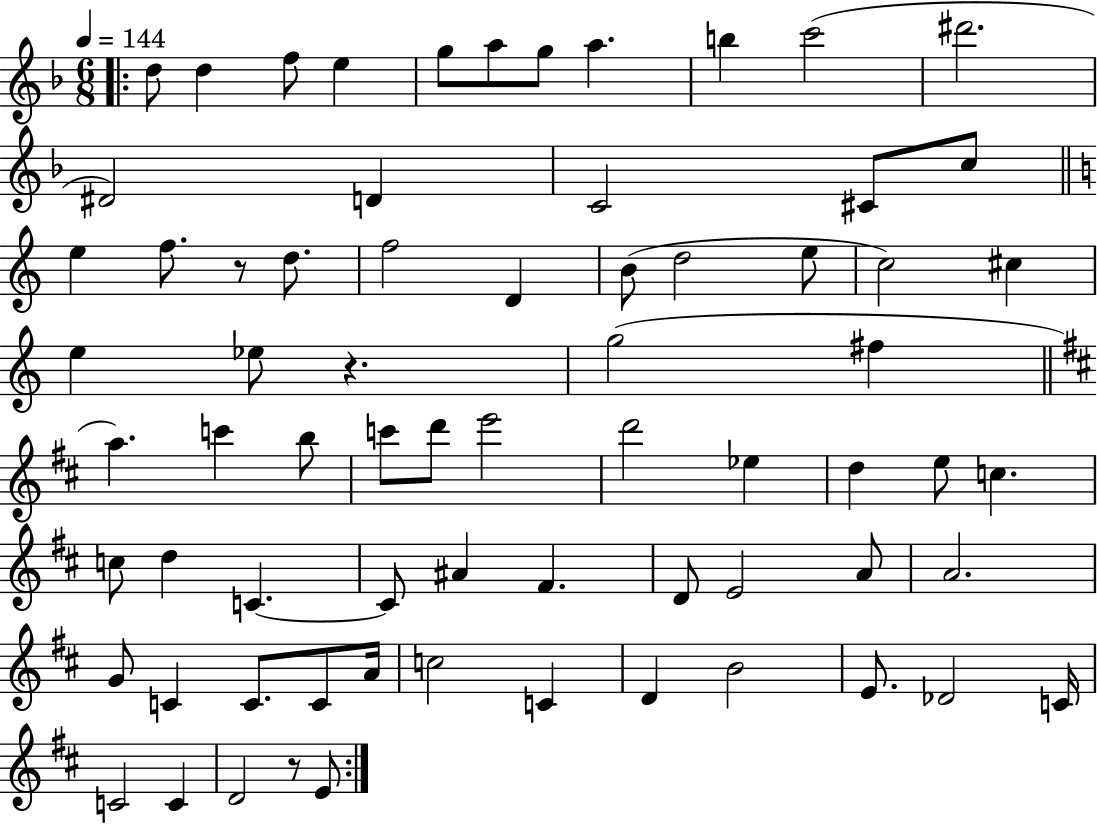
{
  \clef treble
  \numericTimeSignature
  \time 6/8
  \key f \major
  \tempo 4 = 144
  \repeat volta 2 { \bar ".|:" d''8 d''4 f''8 e''4 | g''8 a''8 g''8 a''4. | b''4 c'''2( | dis'''2. | \break dis'2) d'4 | c'2 cis'8 c''8 | \bar "||" \break \key c \major e''4 f''8. r8 d''8. | f''2 d'4 | b'8( d''2 e''8 | c''2) cis''4 | \break e''4 ees''8 r4. | g''2( fis''4 | \bar "||" \break \key b \minor a''4.) c'''4 b''8 | c'''8 d'''8 e'''2 | d'''2 ees''4 | d''4 e''8 c''4. | \break c''8 d''4 c'4.~ | c'8 ais'4 fis'4. | d'8 e'2 a'8 | a'2. | \break g'8 c'4 c'8. c'8 a'16 | c''2 c'4 | d'4 b'2 | e'8. des'2 c'16 | \break c'2 c'4 | d'2 r8 e'8 | }
}